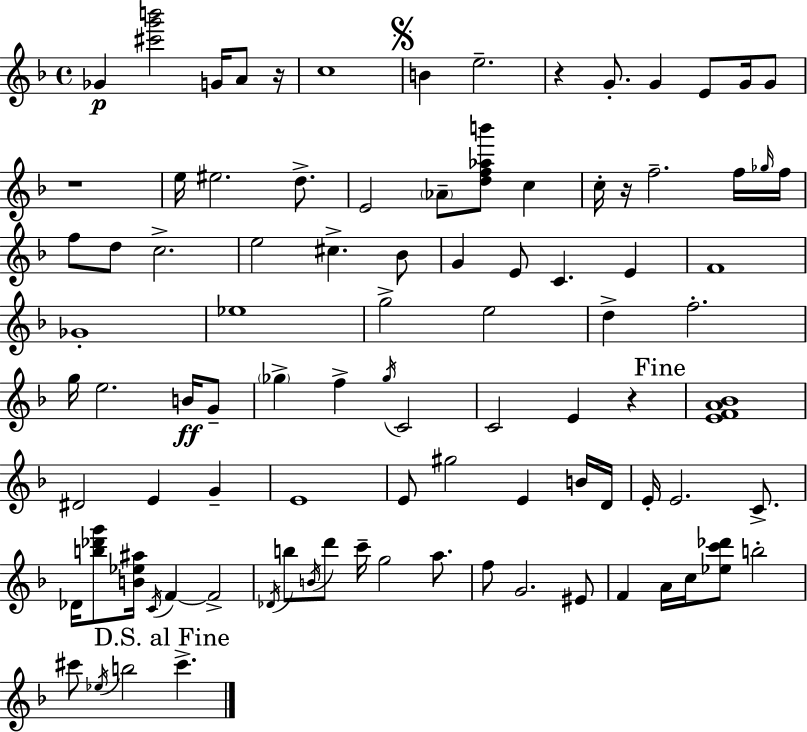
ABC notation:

X:1
T:
M:C
L:1/8
K:F
!p!_G2 [^c'=g'=b']4 =G/2 A z/2 | c8 !segno!| =B2 !tenuto!e6 | z2 .G3/2 G2 E G/2 G |
z8 | e/2 ^e6 !accent!d3/2 | E4 !tenuto!_A [df_a=b'] c2 | .c/2 z/2 !tenuto!f6 f/2 {_g/2} f/2 |
f d !accent!c6 | e4 !accent!^c3 B | G2 E C3 E2 | F8 |
._G8 | _e8 | !accent!g4 e4 | !accent!d2 .f6 |
g/2 e6 !ff!=B/2 !tenuto!G | !accent!_g2 !accent!f2 {/_g/2} C4 | C4 E2 z2 "^Fine"| [EFAB]8 |
^D4 E2 !tenuto!G2 | E8 | E ^g4 E2 =B/2 D/2 | .E/2 E6 !accent!C3/2 |
_D/2 [=b_d'g'] [=B_e^a]/2 {/C/2} F2- !accent!F4 | {/_D/2} =b {/=B/2} =d' !tenuto!c'/2 g4 a3/2 | f G6 ^E | F2 A/2 c/2 [_ec'_d'] .=b4 |
^c' {/_e/2} =b4 !accent!^c'3 "^D.S. al Fine"|]